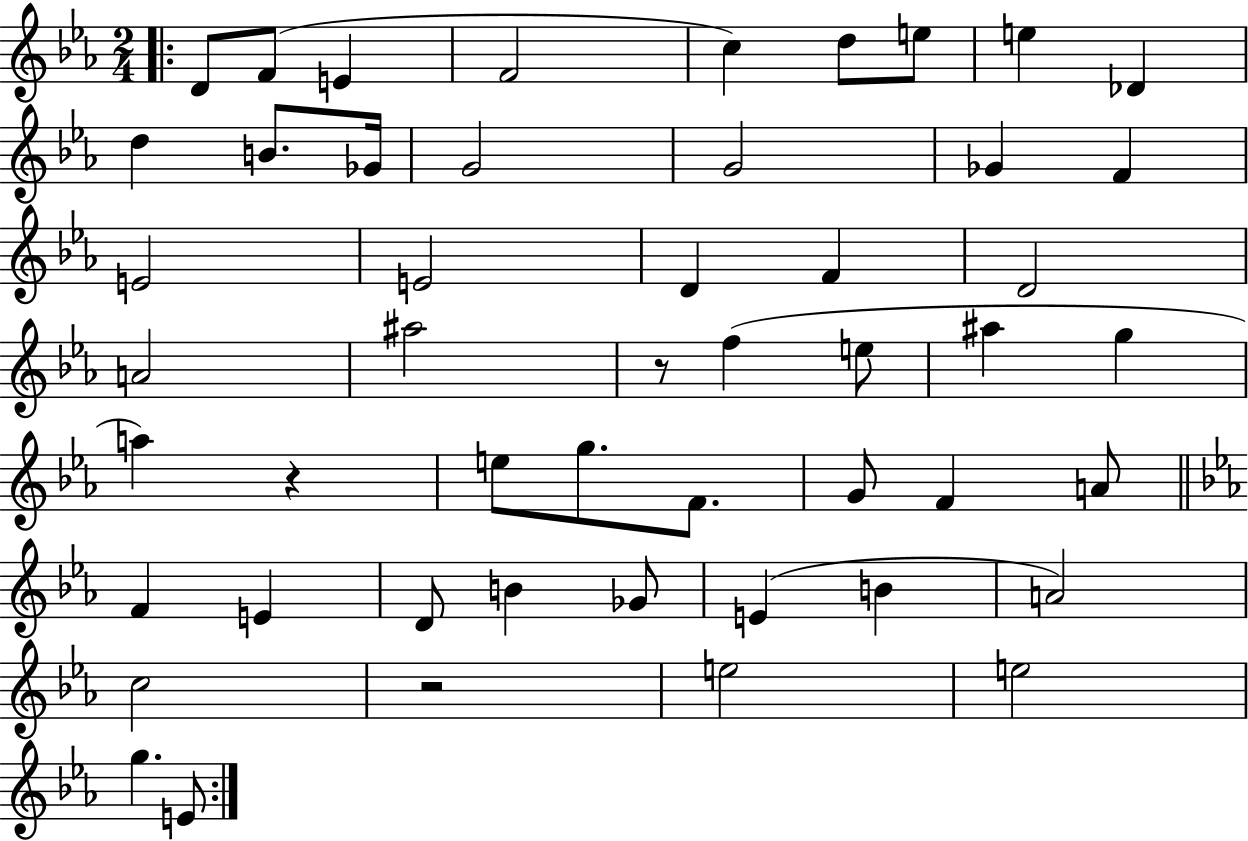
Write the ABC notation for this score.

X:1
T:
M:2/4
L:1/8
K:Eb
|: D (F =E2 | F4 | c2) d =e | =e2 _D2 |
d2 =B3/2 _G/2 | G4 | G4 | _G2 F2 |
=E4 | =E4 | D2 F2 | D4 |
=A4 | ^a4 | z (f2 =e | ^a2 g2 |
=a2) z2 | =e g3/2 F3/2 | G F2 =A ||
K:Cm
F2 =E2 | D =B2 _G | (=E2 =B2 | =A4) |
c4 | z4 | =e4 | =e4 |
g3 =E :|